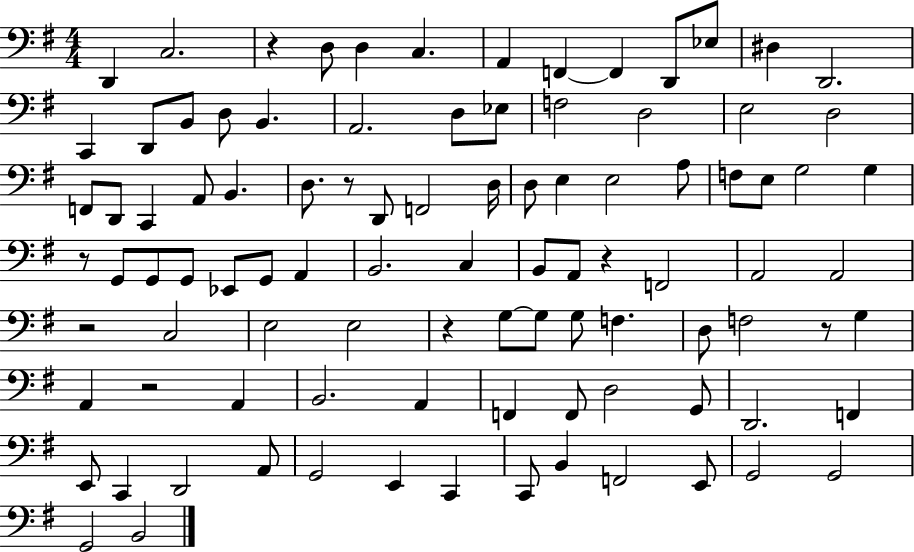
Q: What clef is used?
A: bass